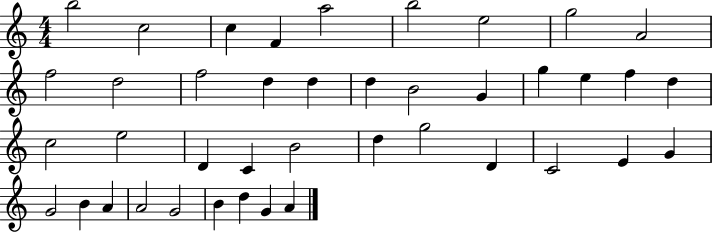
X:1
T:
M:4/4
L:1/8
K:C
b4 c4 | c2 F2 a4 | b4 e4 | g4 A4 |
f4 d4 | f4 d2 d2 | d2 B4 G2 | g2 e2 f2 d2 |
c4 e4 | D2 C2 B4 | d2 g4 D2 | C4 E2 G2 |
G4 B2 A2 | A4 G4 | B2 d2 G2 A2 |]